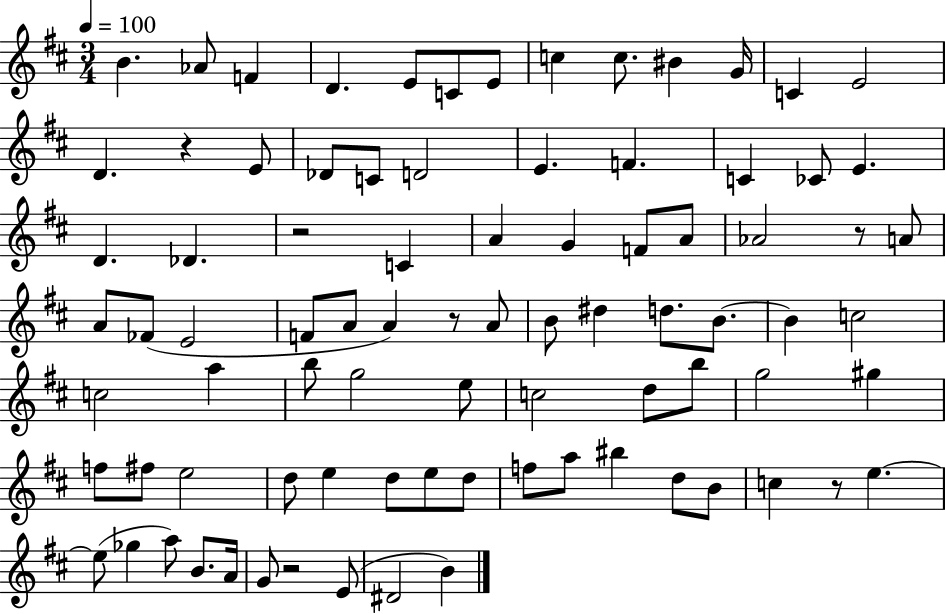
B4/q. Ab4/e F4/q D4/q. E4/e C4/e E4/e C5/q C5/e. B#4/q G4/s C4/q E4/h D4/q. R/q E4/e Db4/e C4/e D4/h E4/q. F4/q. C4/q Cb4/e E4/q. D4/q. Db4/q. R/h C4/q A4/q G4/q F4/e A4/e Ab4/h R/e A4/e A4/e Fb4/e E4/h F4/e A4/e A4/q R/e A4/e B4/e D#5/q D5/e. B4/e. B4/q C5/h C5/h A5/q B5/e G5/h E5/e C5/h D5/e B5/e G5/h G#5/q F5/e F#5/e E5/h D5/e E5/q D5/e E5/e D5/e F5/e A5/e B#5/q D5/e B4/e C5/q R/e E5/q. E5/e Gb5/q A5/e B4/e. A4/s G4/e R/h E4/e D#4/h B4/q